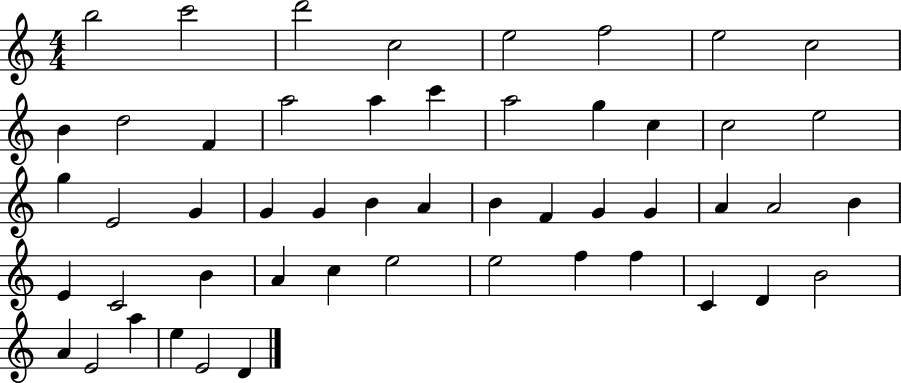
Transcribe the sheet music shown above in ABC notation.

X:1
T:
M:4/4
L:1/8
K:C
b4 c'4 | d'4 c4 | e4 f4 | e4 c4 |
B2 d4 F2 | a4 a2 c'2 | a4 g2 c2 | c4 e4 |
g2 E4 G2 | G2 G2 B2 A2 | B2 F2 G2 G2 | A2 A4 B2 |
E2 C4 B2 | A2 c2 e4 | e4 f2 f2 | C2 D2 B4 |
A2 E4 a2 | e2 E4 D2 |]